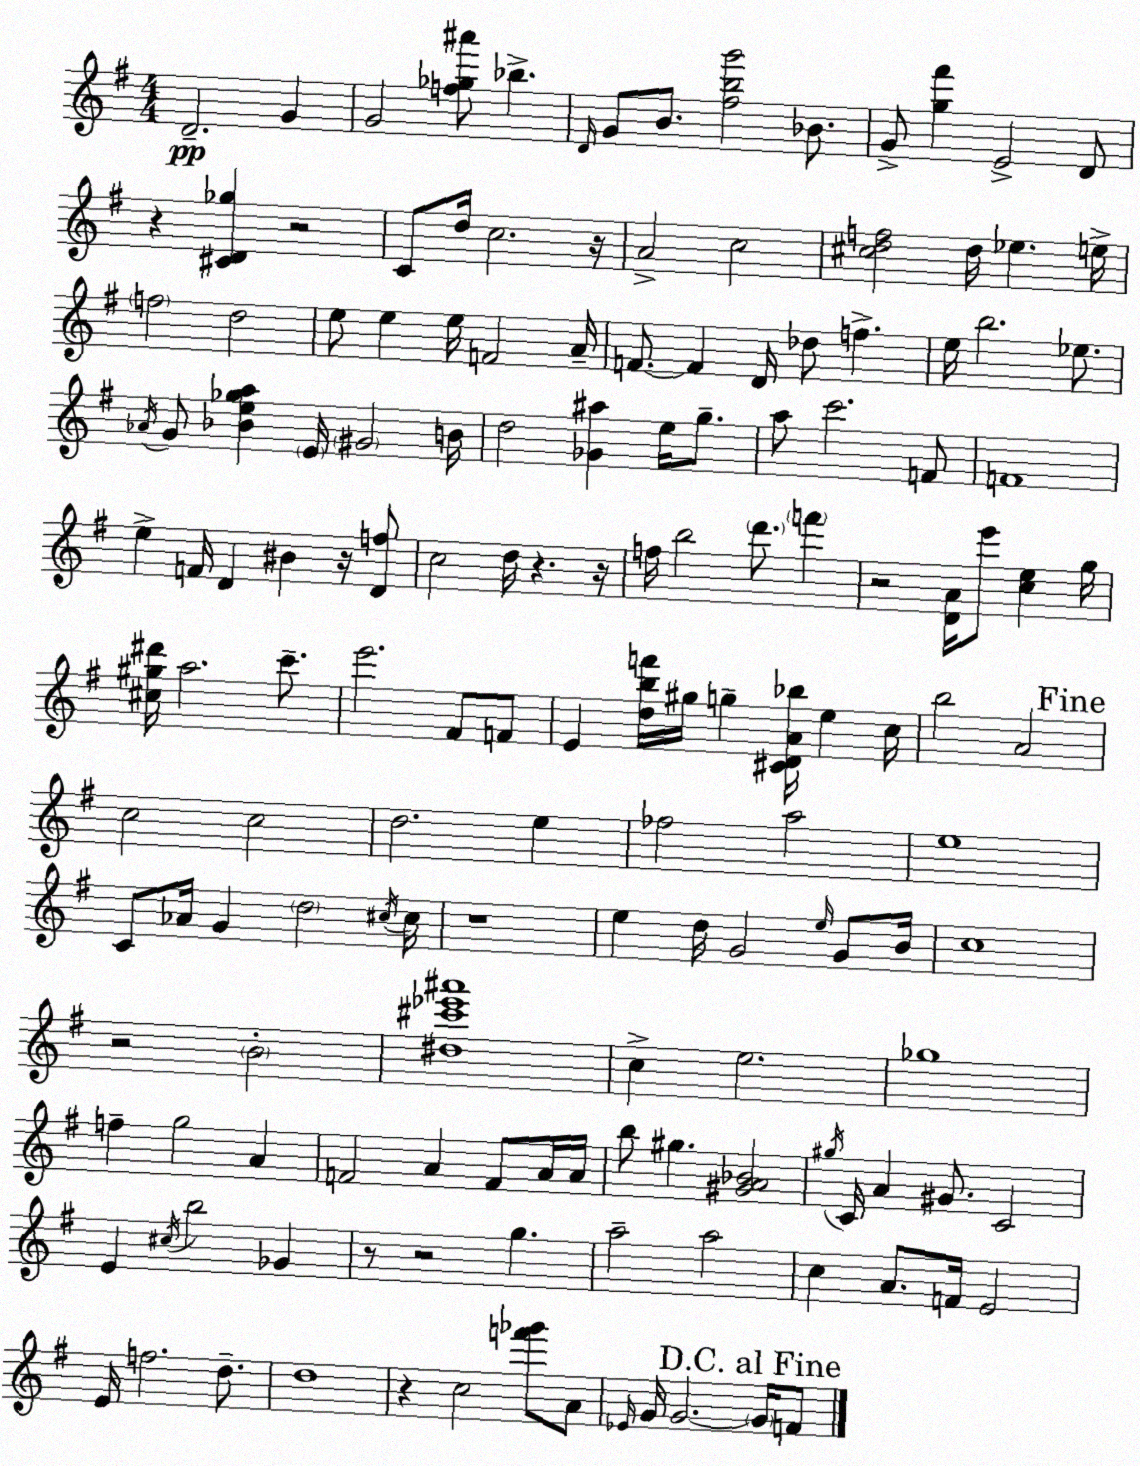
X:1
T:
M:4/4
L:1/8
K:G
!pp!!tenuto!D6 G2 | G4 [=f_g^a'] !accent!_b3 | {D/2} G B3/2 [fbg']4 _B3/2 | !accent!G [gf']2 !accent!E4 D |
z2 [^CD_g]2 z4 | C d/2 c6 z/2 | !accent!A4 c4 | [^cd=f]4 d/2 _e3 !accent!=e/2 |
=f4 d4 | e e2 e/2 =F4 !tenuto!A/2 | =F3/2- =F2 D/2 _d !accent!=f3 | e/2 b6 _e3/2 |
{/_A/2} G [_Be_g=a]2 E/2 ^G4 =B/2 | d4 [_G^a]2 e/2 !tenuto!=g3/2 | a c'6 =F | =F8 |
!accent!e2 =F/2 D2 ^B2 z/2 [D=f] | c4 d/2 z3 z/2 | =f/2 b4 d'3/2 =f'2 | z4 [DA]/2 e' [ce]2 g/2 |
[^c^g^d']/2 a6 !tenuto!=c'3/2 | e'6 F =F | E2 [db=f']/2 ^g/2 !tenuto!=g2 [^CDA_b]/2 e2 =c/2 | b4 A4 "^Fine"|
c4 c4 | d6 e2 | _f4 a4 | e8 |
C _A/2 G2 d4 {/^c/2} ^c/2 | z8 | e2 d/2 G4 {e/2} G B/2 | c8 |
z4 .B4 | [^d^c'_e'^a']8 | !accent!c2 e6 | _g8 |
!tenuto!=f2 g4 A2 | =F4 A2 =F A/2 A/2 | b ^g3 [^GA_B]4 | {/^g/2} C/2 A2 ^G3/2 C4 |
E2 {/^c/2} b4 _G2 | z z4 g3 | !tenuto!a4 a4 | c2 A3/2 =F/2 E4 |
E/2 =f6 !tenuto!d3/2 | d8 | z2 c4 [=f'_g'] A | {_E/2} G/2 G6- G/2 =F "^D.C. al Fine"|]